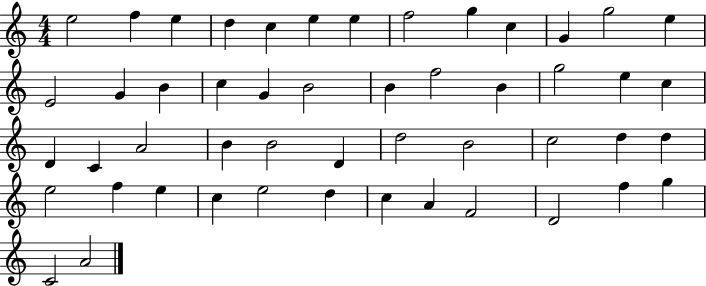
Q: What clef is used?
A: treble